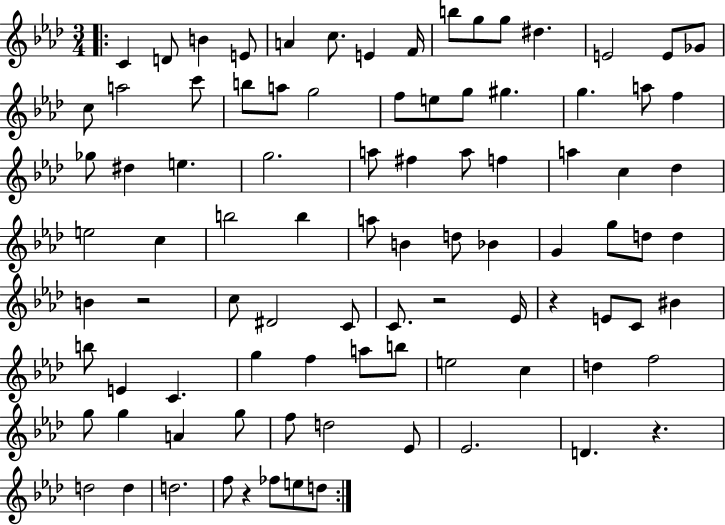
X:1
T:
M:3/4
L:1/8
K:Ab
|: C2 =D =B2 =E | =A2 c3/2 =E2 F/2 | =b g g ^d3 | =E4 =E _G |
c =a4 c' | =b =a g4 | f =e g ^g3 | g3 =a f2 |
_g ^d2 =e3 | g6 | =a ^f2 =a =f2 | =a2 c2 d2 |
=e4 c2 | =b4 =b2 | =a =B2 =d _B2 | G2 g =d =d2 |
=B2 z4 | c ^D4 C | C3/2 z4 E/2 | z2 =E C ^B2 |
=b =E2 C3 | g2 f2 =a =b | =e4 c2 | =d2 f4 |
g g2 =A2 g | f =d4 E | E6 | =D3 z3 |
=d4 =d2 | =d6 | f z2 _f =e =d :|